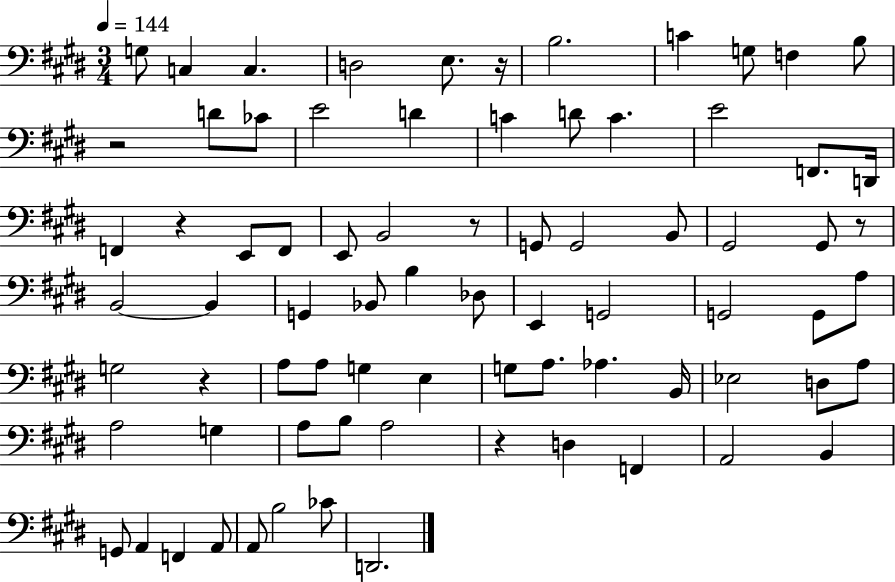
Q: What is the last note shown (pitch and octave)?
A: D2